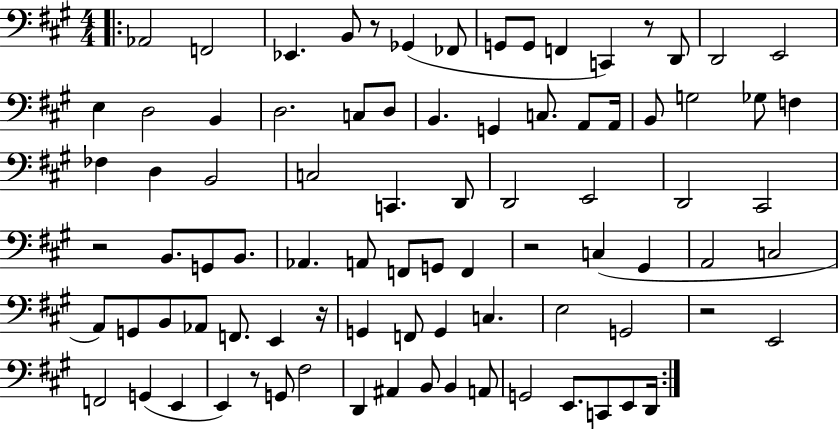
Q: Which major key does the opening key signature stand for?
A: A major